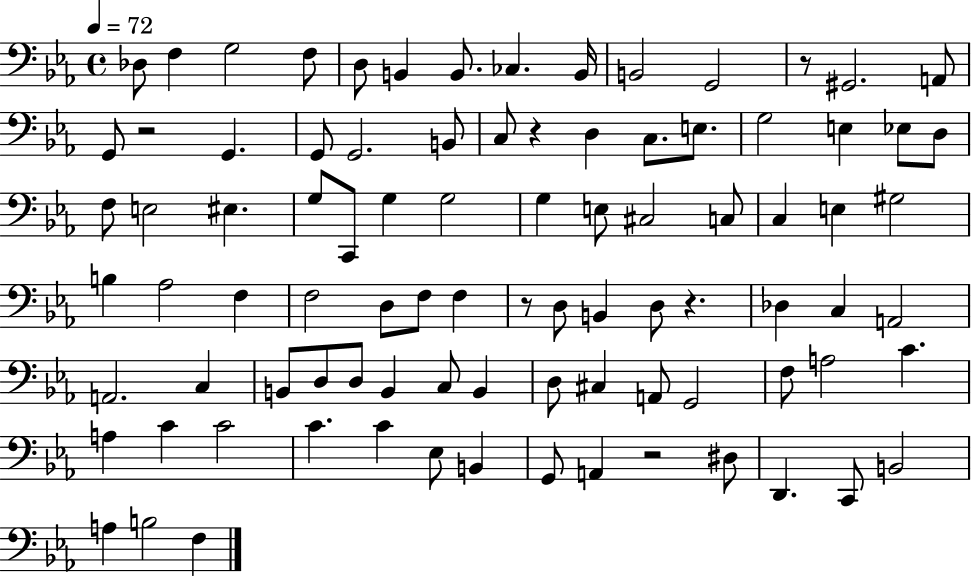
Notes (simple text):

Db3/e F3/q G3/h F3/e D3/e B2/q B2/e. Cb3/q. B2/s B2/h G2/h R/e G#2/h. A2/e G2/e R/h G2/q. G2/e G2/h. B2/e C3/e R/q D3/q C3/e. E3/e. G3/h E3/q Eb3/e D3/e F3/e E3/h E#3/q. G3/e C2/e G3/q G3/h G3/q E3/e C#3/h C3/e C3/q E3/q G#3/h B3/q Ab3/h F3/q F3/h D3/e F3/e F3/q R/e D3/e B2/q D3/e R/q. Db3/q C3/q A2/h A2/h. C3/q B2/e D3/e D3/e B2/q C3/e B2/q D3/e C#3/q A2/e G2/h F3/e A3/h C4/q. A3/q C4/q C4/h C4/q. C4/q Eb3/e B2/q G2/e A2/q R/h D#3/e D2/q. C2/e B2/h A3/q B3/h F3/q